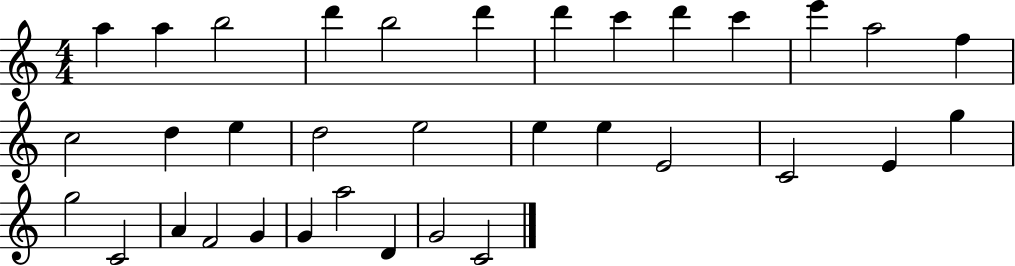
X:1
T:
M:4/4
L:1/8
K:C
a2 a2 b4 | d'2 b4 d'2 | d'2 c'2 d'2 c'2 | e'2 a4 f2 |
c4 d2 e2 | d4 e4 | e2 e2 E4 | C4 E2 g2 |
g4 C4 | A2 F4 G2 | G2 a4 D2 | G4 C4 |]